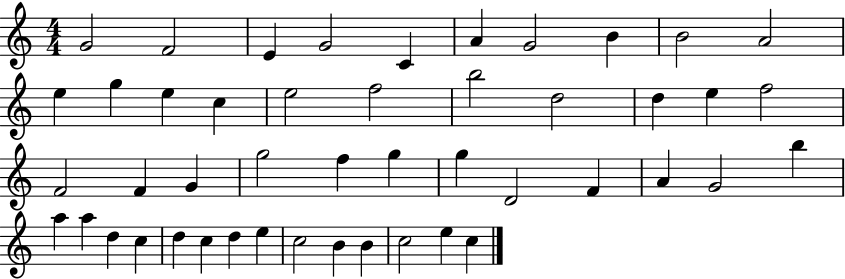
G4/h F4/h E4/q G4/h C4/q A4/q G4/h B4/q B4/h A4/h E5/q G5/q E5/q C5/q E5/h F5/h B5/h D5/h D5/q E5/q F5/h F4/h F4/q G4/q G5/h F5/q G5/q G5/q D4/h F4/q A4/q G4/h B5/q A5/q A5/q D5/q C5/q D5/q C5/q D5/q E5/q C5/h B4/q B4/q C5/h E5/q C5/q